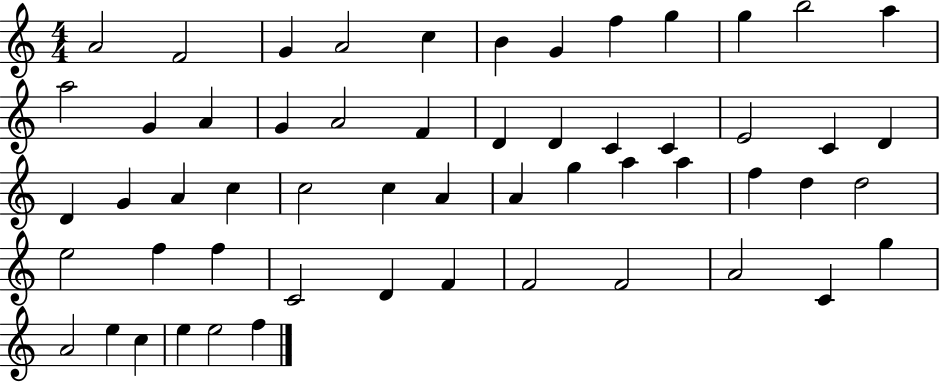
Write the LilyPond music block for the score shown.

{
  \clef treble
  \numericTimeSignature
  \time 4/4
  \key c \major
  a'2 f'2 | g'4 a'2 c''4 | b'4 g'4 f''4 g''4 | g''4 b''2 a''4 | \break a''2 g'4 a'4 | g'4 a'2 f'4 | d'4 d'4 c'4 c'4 | e'2 c'4 d'4 | \break d'4 g'4 a'4 c''4 | c''2 c''4 a'4 | a'4 g''4 a''4 a''4 | f''4 d''4 d''2 | \break e''2 f''4 f''4 | c'2 d'4 f'4 | f'2 f'2 | a'2 c'4 g''4 | \break a'2 e''4 c''4 | e''4 e''2 f''4 | \bar "|."
}